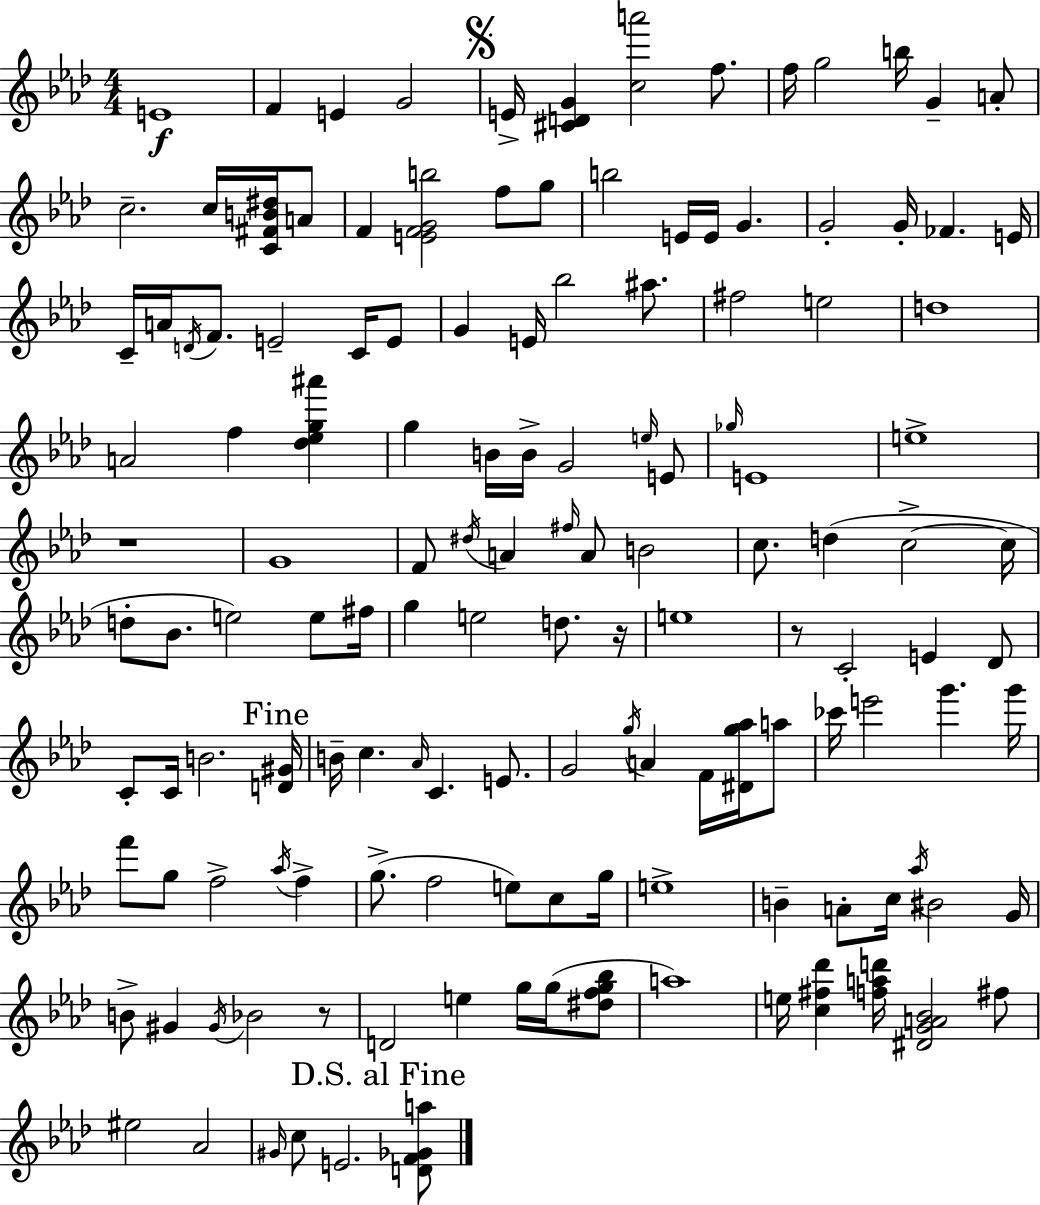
{
  \clef treble
  \numericTimeSignature
  \time 4/4
  \key aes \major
  e'1\f | f'4 e'4 g'2 | \mark \markup { \musicglyph "scripts.segno" } e'16-> <cis' d' g'>4 <c'' a'''>2 f''8. | f''16 g''2 b''16 g'4-- a'8-. | \break c''2.-- c''16 <c' fis' b' dis''>16 a'8 | f'4 <e' f' g' b''>2 f''8 g''8 | b''2 e'16 e'16 g'4. | g'2-. g'16-. fes'4. e'16 | \break c'16-- a'16 \acciaccatura { d'16 } f'8. e'2-- c'16 e'8 | g'4 e'16 bes''2 ais''8. | fis''2 e''2 | d''1 | \break a'2 f''4 <des'' ees'' g'' ais'''>4 | g''4 b'16 b'16-> g'2 \grace { e''16 } e'8 | \grace { ges''16 } e'1 | e''1-> | \break r1 | g'1 | f'8 \acciaccatura { dis''16 } a'4 \grace { fis''16 } a'8 b'2 | c''8. d''4( c''2->~ c''16 | \break d''8-. bes'8. e''2) e''8 fis''16 | g''4 e''2 d''8. r16 | e''1 | r8 c'2-. e'4 des'8 | \break c'8-. c'16 b'2. <d' gis'>16 | \once \override Score.RehearsalMark.break-visibility = #begin-of-line-invisible \once \override Score.RehearsalMark.self-alignment-X = #RIGHT \mark "Fine" b'16-- c''4. \grace { aes'16 } c'4. e'8. | g'2 \acciaccatura { g''16 } a'4 f'16 <dis' g'' aes''>16 a''8 | ces'''16 e'''2 g'''4. g'''16 | \break f'''8 g''8 f''2-> \acciaccatura { aes''16 } f''4-> | g''8.->( f''2 e''8) c''8 g''16 | e''1-> | b'4-- a'8-. c''16 \acciaccatura { aes''16 } bis'2 g'16 | \break b'8-> gis'4 \acciaccatura { gis'16 } bes'2 r8 | d'2 e''4 g''16 g''16( <dis'' f'' g'' bes''>8 | a''1) | e''16 <c'' fis'' des'''>4 <f'' a'' d'''>16 <dis' g' a' bes'>2 fis''8 | \break eis''2 aes'2 | \grace { gis'16 } c''8 e'2. <d' f' ges' a''>8 | \once \override Score.RehearsalMark.break-visibility = #begin-of-line-invisible \once \override Score.RehearsalMark.self-alignment-X = #RIGHT \mark "D.S. al Fine" \bar "|."
}